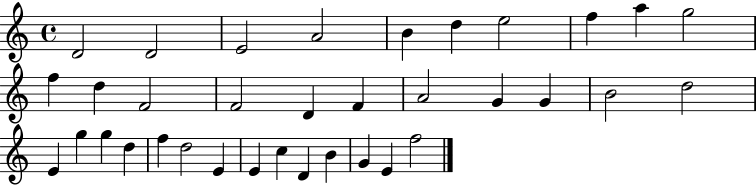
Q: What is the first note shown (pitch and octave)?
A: D4